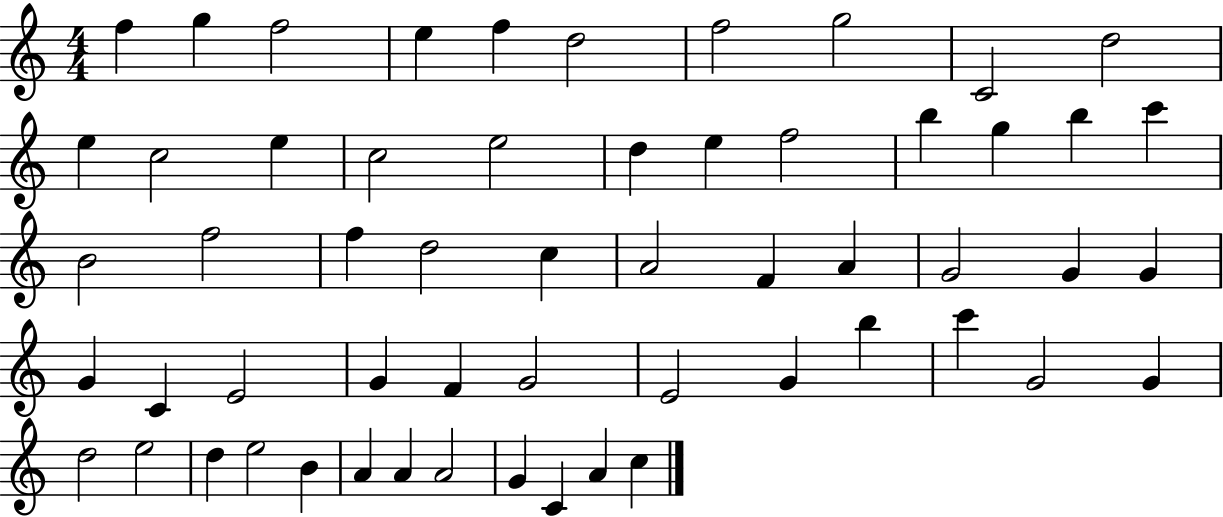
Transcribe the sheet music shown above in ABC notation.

X:1
T:
M:4/4
L:1/8
K:C
f2 g2 f4 | e2 f2 d4 | f4 g4 | C4 d4 |
e2 c4 e2 | c4 e4 | d2 e2 f4 | b2 g2 b2 c'2 |
B4 f4 | f2 d4 c2 | A4 F2 A2 | G4 G2 G2 |
G2 C2 E4 | G2 F2 G4 | E4 G2 b2 | c'2 G4 G2 |
d4 e4 | d2 e4 B2 | A2 A2 A4 | G2 C2 A2 c2 |]